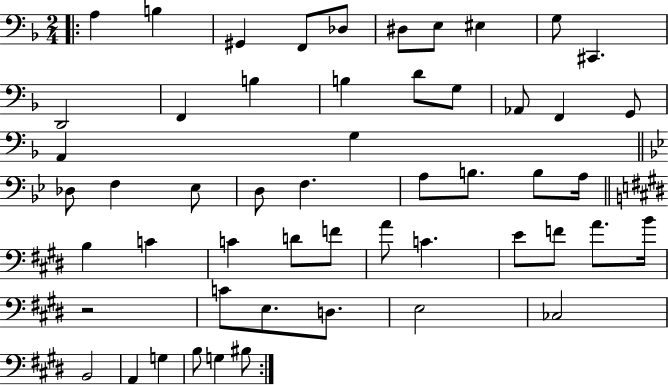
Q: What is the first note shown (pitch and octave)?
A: A3